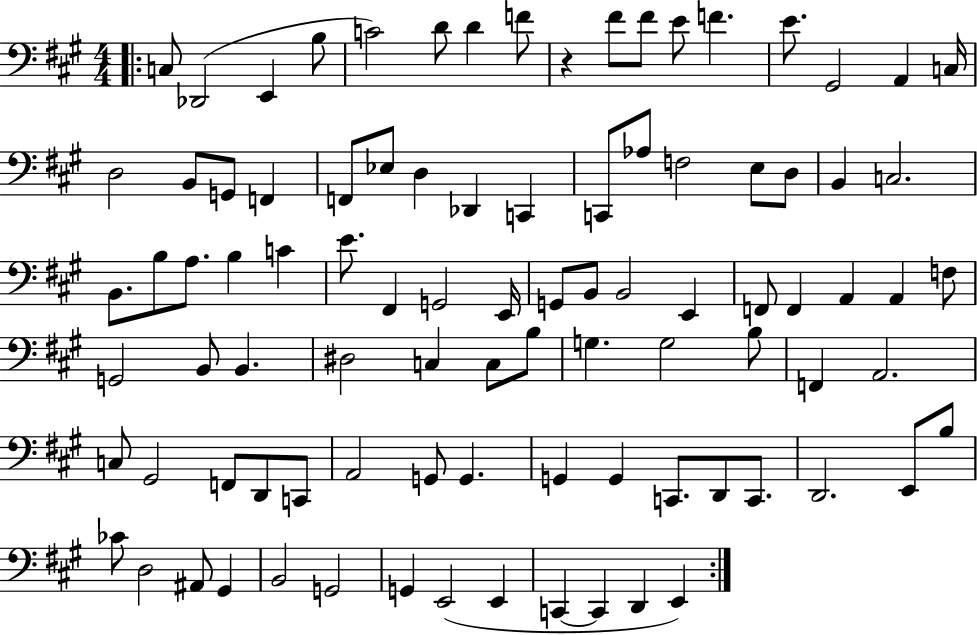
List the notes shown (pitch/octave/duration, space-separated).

C3/e Db2/h E2/q B3/e C4/h D4/e D4/q F4/e R/q F#4/e F#4/e E4/e F4/q. E4/e. G#2/h A2/q C3/s D3/h B2/e G2/e F2/q F2/e Eb3/e D3/q Db2/q C2/q C2/e Ab3/e F3/h E3/e D3/e B2/q C3/h. B2/e. B3/e A3/e. B3/q C4/q E4/e. F#2/q G2/h E2/s G2/e B2/e B2/h E2/q F2/e F2/q A2/q A2/q F3/e G2/h B2/e B2/q. D#3/h C3/q C3/e B3/e G3/q. G3/h B3/e F2/q A2/h. C3/e G#2/h F2/e D2/e C2/e A2/h G2/e G2/q. G2/q G2/q C2/e. D2/e C2/e. D2/h. E2/e B3/e Cb4/e D3/h A#2/e G#2/q B2/h G2/h G2/q E2/h E2/q C2/q C2/q D2/q E2/q